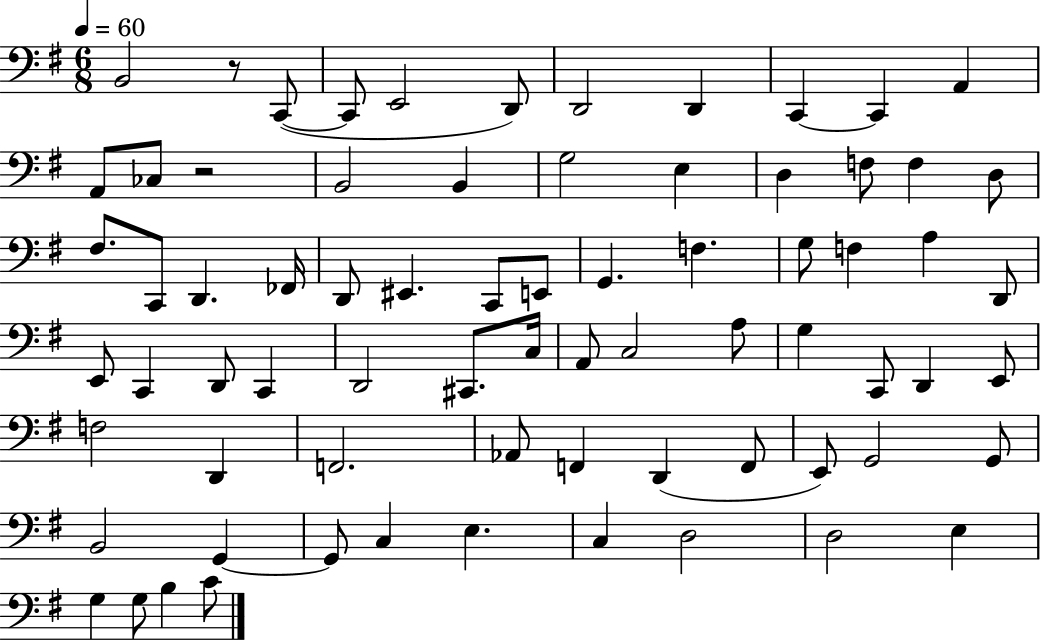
{
  \clef bass
  \numericTimeSignature
  \time 6/8
  \key g \major
  \tempo 4 = 60
  b,2 r8 c,8~( | c,8 e,2 d,8) | d,2 d,4 | c,4~ c,4 a,4 | \break a,8 ces8 r2 | b,2 b,4 | g2 e4 | d4 f8 f4 d8 | \break fis8. c,8 d,4. fes,16 | d,8 eis,4. c,8 e,8 | g,4. f4. | g8 f4 a4 d,8 | \break e,8 c,4 d,8 c,4 | d,2 cis,8. c16 | a,8 c2 a8 | g4 c,8 d,4 e,8 | \break f2 d,4 | f,2. | aes,8 f,4 d,4( f,8 | e,8) g,2 g,8 | \break b,2 g,4~ | g,8 c4 e4. | c4 d2 | d2 e4 | \break g4 g8 b4 c'8 | \bar "|."
}